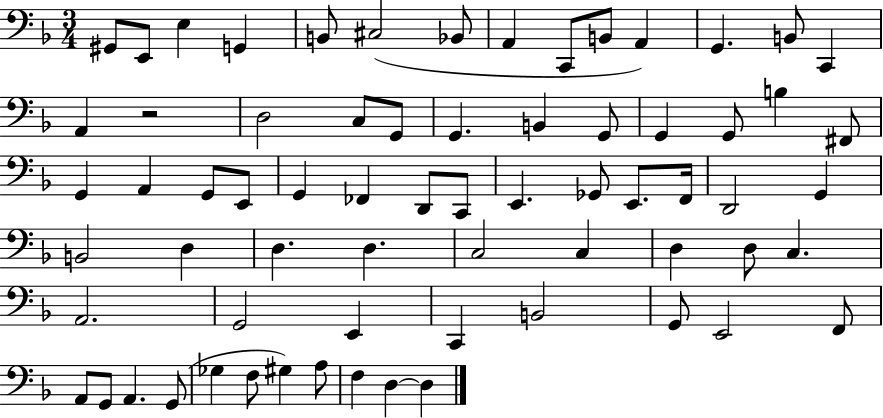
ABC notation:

X:1
T:
M:3/4
L:1/8
K:F clef=bass
^G,, E,, E,2 =G,,2 | =B,, (^C,4 _B,, | A,,2 C,, =B,, A,,2) | G,,3 =B,, C,,2 |
A,,2 z4 | D,4 C, G,, | G,,3 =B,,2 G,, | G,,2 G,, =B,2 ^F,, |
G,,2 A,,2 G,, E,, | G,,2 _F,,2 D,, C,, | E,,3 _G,, E,,3/2 F,,/2 | D,,4 G,,2 |
=B,,4 D,2 | D,3 D,3 | C,4 C,2 | D,2 D, C,3 |
A,,6 | G,,4 E,,2 | C,,2 =B,,4 | G,, E,,4 F,, |
A,, G,, A,,3 (G,, | _G,2 F, ^G,2) A, | F,2 D,2- D,2 |]